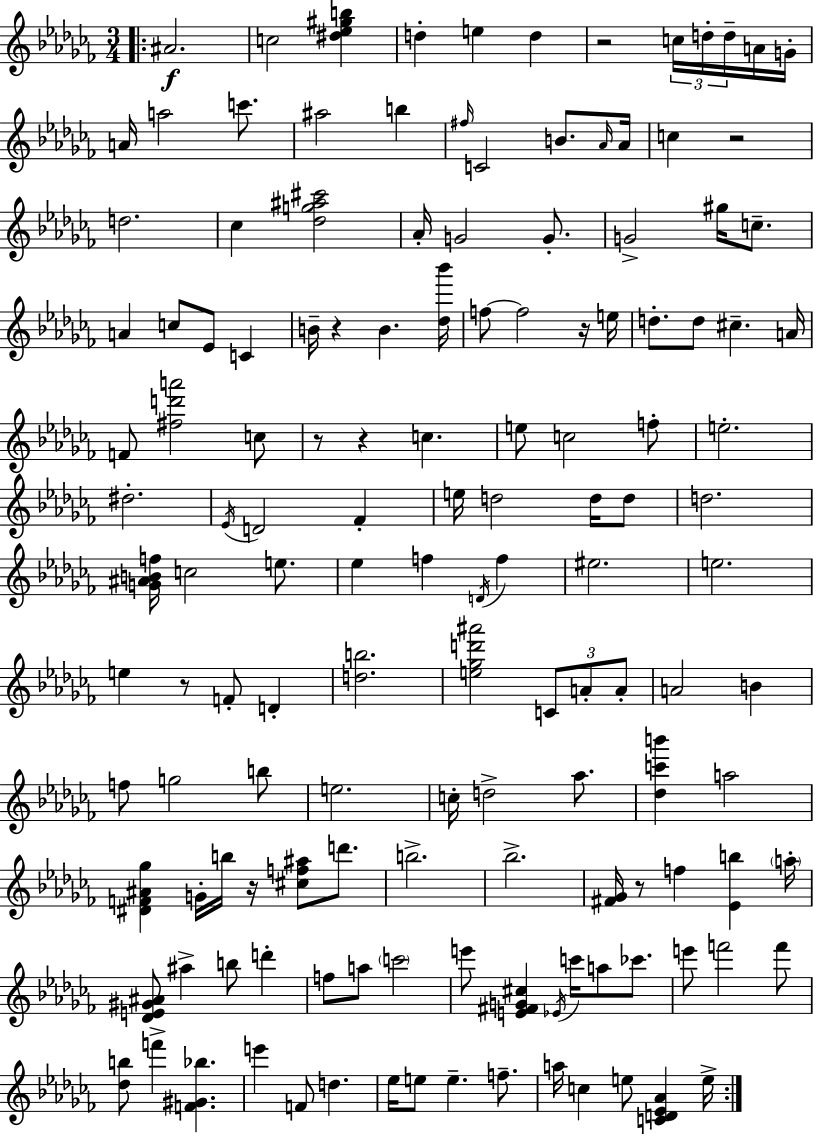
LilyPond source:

{
  \clef treble
  \numericTimeSignature
  \time 3/4
  \key aes \minor
  \repeat volta 2 { \bar ".|:" ais'2.\f | c''2 <dis'' ees'' gis'' b''>4 | d''4-. e''4 d''4 | r2 \tuplet 3/2 { c''16 d''16-. d''16-- } a'16 g'16-. | \break a'16 a''2 c'''8. | ais''2 b''4 | \grace { fis''16 } c'2 b'8. \grace { aes'16 } aes'16 | c''4 r2 | \break d''2. | ces''4 <des'' g'' ais'' cis'''>2 | aes'16-. g'2 g'8.-. | g'2-> gis''16 c''8.-- | \break a'4 c''8 ees'8 c'4 | b'16-- r4 b'4. <des'' bes'''>16 | f''8~ f''2 r16 e''16 | d''8.-. d''8 cis''4.-- a'16 | \break f'8 <fis'' d''' a'''>2 c''8 | r8 r4 c''4. | e''8 c''2 f''8-. | e''2.-. | \break dis''2.-. | \acciaccatura { ees'16 } d'2 fes'4-. | e''16 d''2 d''16 d''8 | d''2. | \break <g' ais' b' f''>16 c''2 e''8. | ees''4 f''4 \acciaccatura { d'16 } f''4 | eis''2. | e''2. | \break e''4 r8 f'8-. d'4-. | <d'' b''>2. | <e'' ges'' d''' ais'''>2 \tuplet 3/2 { c'8 a'8-. a'8-. } | a'2 b'4 | \break f''8 g''2 b''8 | e''2. | c''16-. d''2-> aes''8. | <des'' c''' b'''>4 a''2 | \break <dis' f' ais' ges''>4 g'16-. b''16 r16 <cis'' f'' ais''>8 d'''8. | b''2.-> | bes''2.-> | <fis' ges'>16 r8 f''4 <ees' b''>4 \parenthesize a''16-. | \break <des' e' gis' ais'>8 ais''4-> b''8 d'''4-. | f''8 a''8 \parenthesize c'''2 | e'''8 <e' fis' g' cis''>4 \acciaccatura { ees'16 } c'''16 a''8 ces'''8. | e'''8 f'''2 f'''8 | \break <des'' b''>8 f'''4-> <f' gis' bes''>4. | e'''4 f'8 d''4. | ees''16 e''8 e''4.-- f''8.-- | a''16 c''4 e''8 <c' d' ees' aes'>4 e''16-> | \break }
}